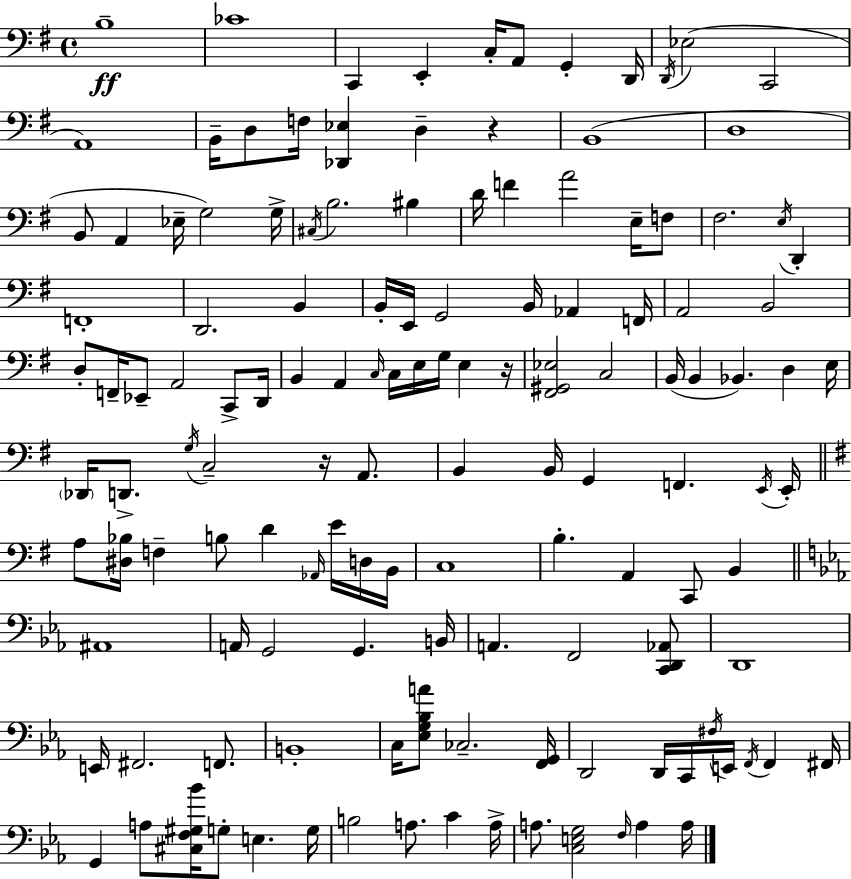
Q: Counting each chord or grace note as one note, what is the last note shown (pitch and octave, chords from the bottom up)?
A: A3